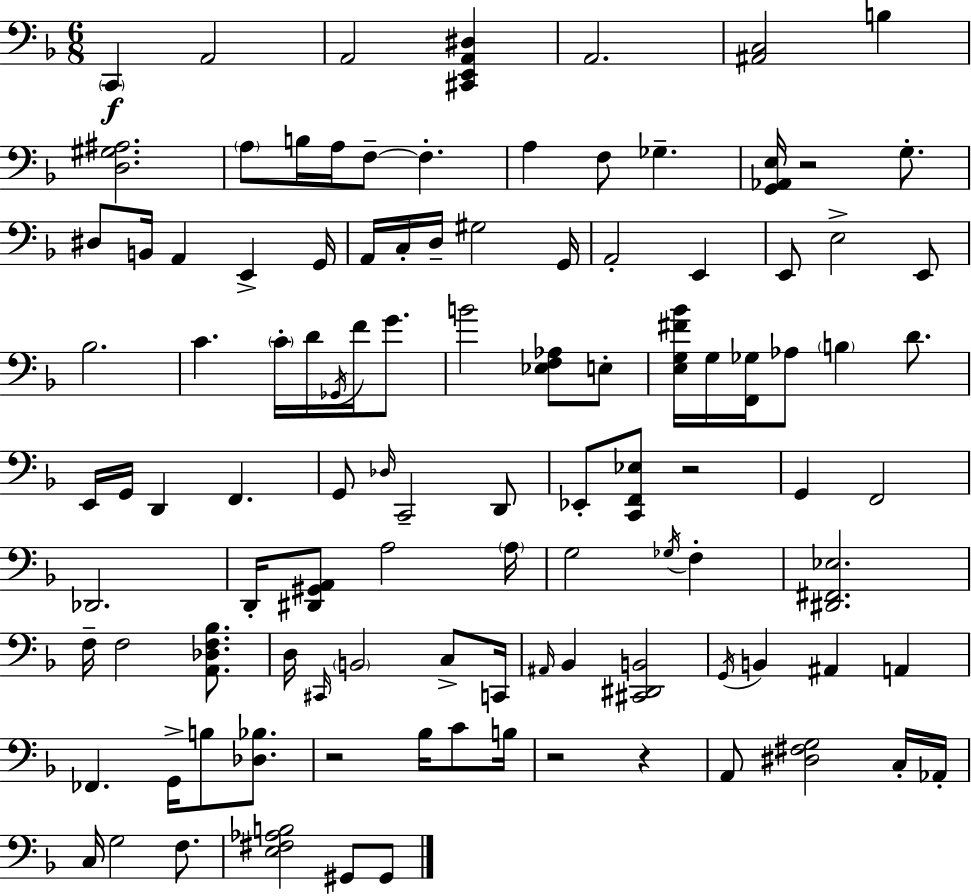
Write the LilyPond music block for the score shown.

{
  \clef bass
  \numericTimeSignature
  \time 6/8
  \key d \minor
  \parenthesize c,4\f a,2 | a,2 <cis, e, a, dis>4 | a,2. | <ais, c>2 b4 | \break <d gis ais>2. | \parenthesize a8 b16 a16 f8--~ f4.-. | a4 f8 ges4.-- | <g, aes, e>16 r2 g8.-. | \break dis8 b,16 a,4 e,4-> g,16 | a,16 c16-. d16-- gis2 g,16 | a,2-. e,4 | e,8 e2-> e,8 | \break bes2. | c'4. \parenthesize c'16-. d'16 \acciaccatura { ges,16 } f'16 g'8. | b'2 <ees f aes>8 e8-. | <e g fis' bes'>16 g16 <f, ges>16 aes8 \parenthesize b4 d'8. | \break e,16 g,16 d,4 f,4. | g,8 \grace { des16 } c,2-- d,8 | ees,8-. <c, f, ees>8 r2 | g,4 f,2 | \break des,2. | d,16-. <dis, gis, a,>8 a2 \parenthesize a16 | g2 \acciaccatura { ges16 } f4-. | <dis, fis, ees>2. | \break f16-- f2 <a, des f bes>8. | d16 \grace { cis,16 } \parenthesize b,2 c8-> c,16 | \grace { ais,16 } bes,4 <cis, dis, b,>2 | \acciaccatura { g,16 } b,4 ais,4 a,4 | \break fes,4. g,16-> b8 <des bes>8. | r2 bes16 c'8 b16 | r2 r4 | a,8 <dis fis g>2 c16-. aes,16-. | \break c16 g2 f8. | <e fis aes b>2 gis,8 gis,8 | \bar "|."
}